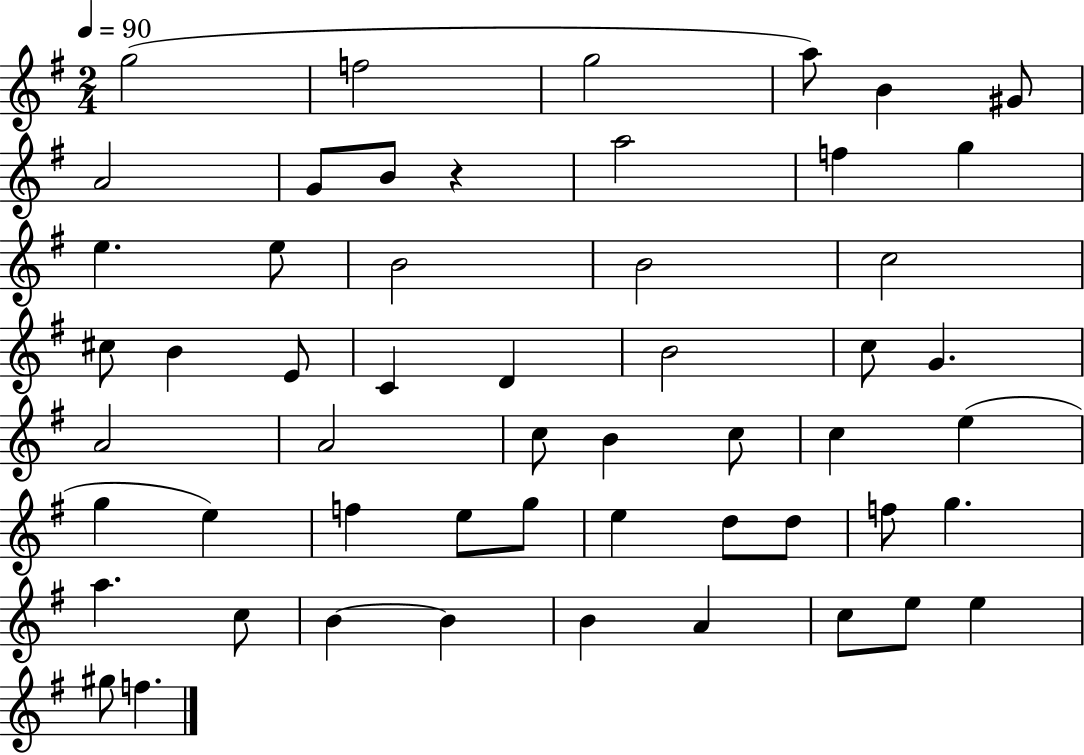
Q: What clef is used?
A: treble